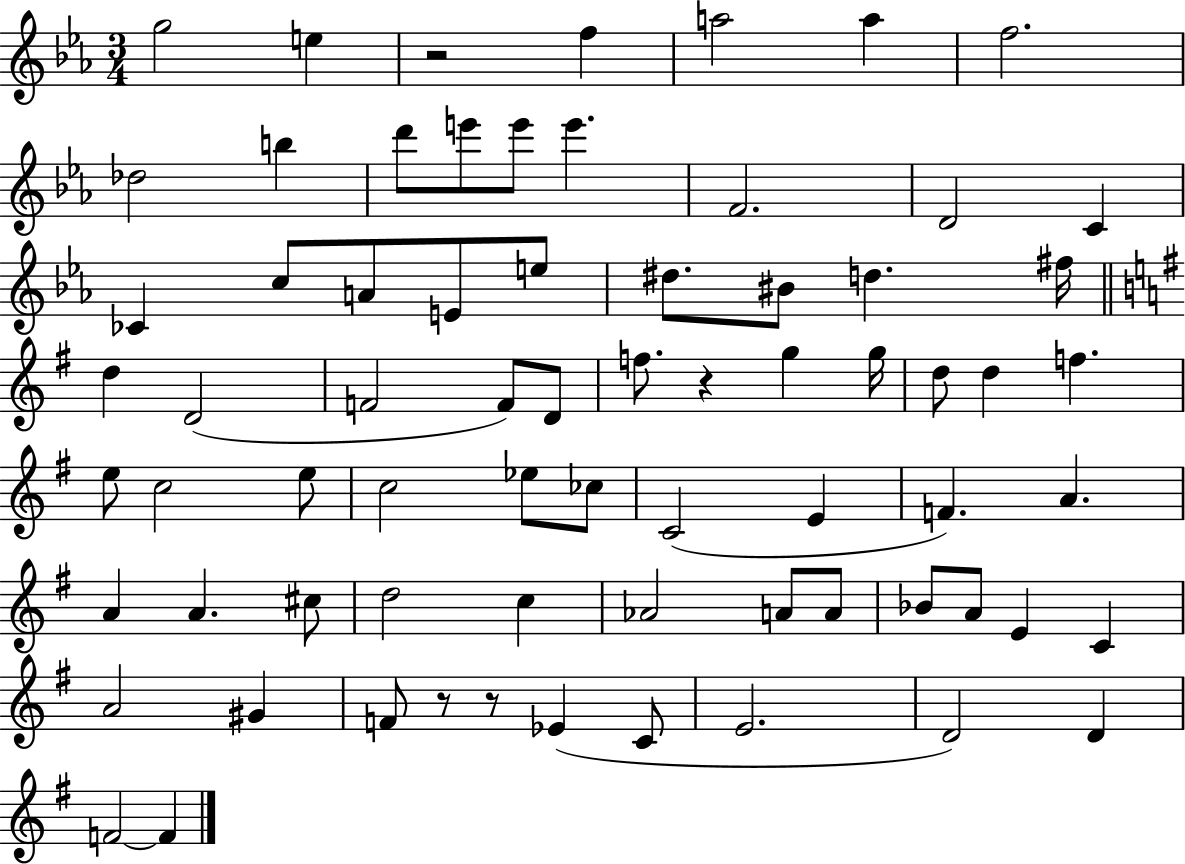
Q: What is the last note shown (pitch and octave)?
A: F4